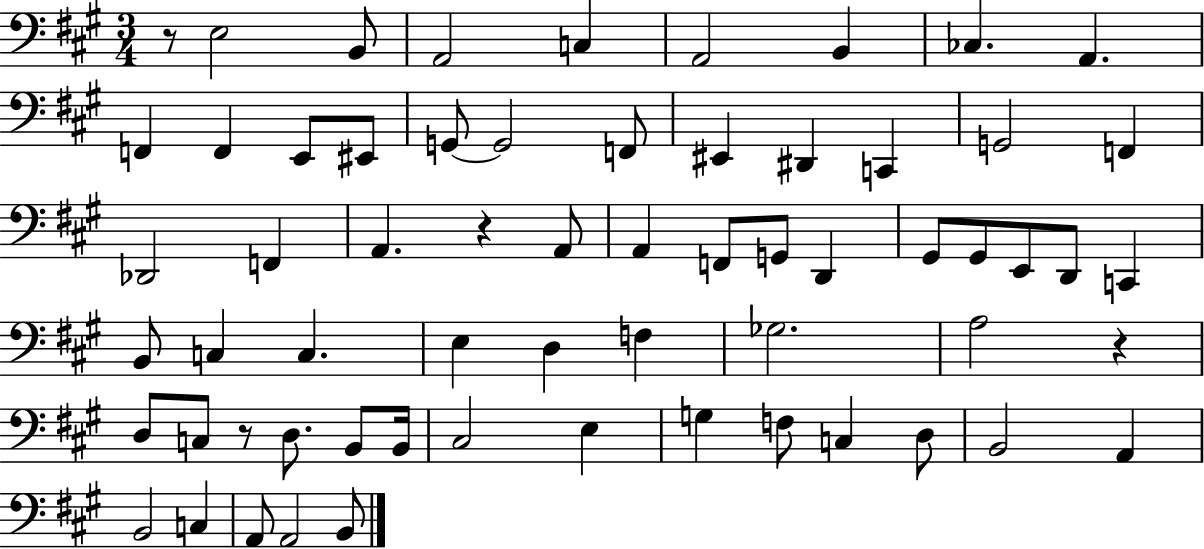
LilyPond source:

{
  \clef bass
  \numericTimeSignature
  \time 3/4
  \key a \major
  r8 e2 b,8 | a,2 c4 | a,2 b,4 | ces4. a,4. | \break f,4 f,4 e,8 eis,8 | g,8~ g,2 f,8 | eis,4 dis,4 c,4 | g,2 f,4 | \break des,2 f,4 | a,4. r4 a,8 | a,4 f,8 g,8 d,4 | gis,8 gis,8 e,8 d,8 c,4 | \break b,8 c4 c4. | e4 d4 f4 | ges2. | a2 r4 | \break d8 c8 r8 d8. b,8 b,16 | cis2 e4 | g4 f8 c4 d8 | b,2 a,4 | \break b,2 c4 | a,8 a,2 b,8 | \bar "|."
}